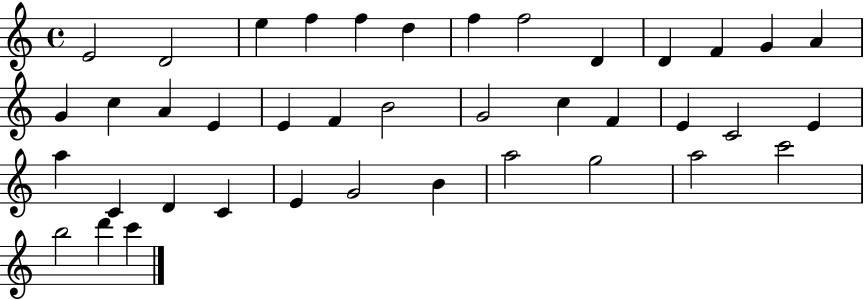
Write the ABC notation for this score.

X:1
T:
M:C
L:1/8
K:C
E4 D4 | e2 f2 f2 d2 | f2 f4 D2 | D2 F2 G2 A2 |
G2 c2 A2 E2 | E2 F2 B4 | G4 c2 F2 | E2 C4 E2 |
a2 C2 D2 C2 | E2 G4 B2 | a4 g4 | a4 c'4 |
b4 d'2 c'2 |]